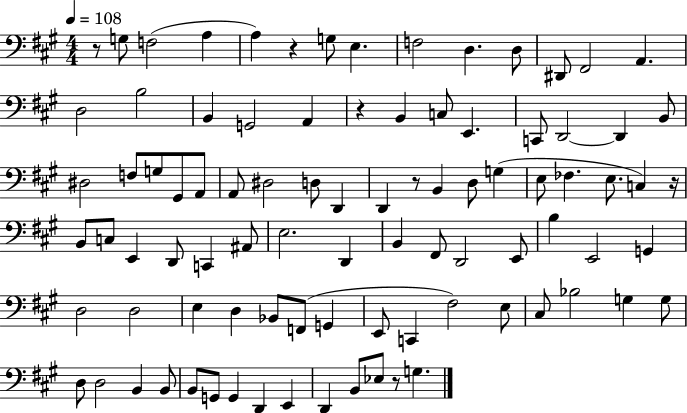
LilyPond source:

{
  \clef bass
  \numericTimeSignature
  \time 4/4
  \key a \major
  \tempo 4 = 108
  r8 g8 f2( a4 | a4) r4 g8 e4. | f2 d4. d8 | dis,8 fis,2 a,4. | \break d2 b2 | b,4 g,2 a,4 | r4 b,4 c8 e,4. | c,8 d,2~ d,4 b,8 | \break dis2 f8 g8 gis,8 a,8 | a,8 dis2 d8 d,4 | d,4 r8 b,4 d8 g4( | e8 fes4. e8. c4) r16 | \break b,8 c8 e,4 d,8 c,4 ais,8 | e2. d,4 | b,4 fis,8 d,2 e,8 | b4 e,2 g,4 | \break d2 d2 | e4 d4 bes,8 f,8( g,4 | e,8 c,4 fis2) e8 | cis8 bes2 g4 g8 | \break d8 d2 b,4 b,8 | b,8 g,8 g,4 d,4 e,4 | d,4 b,8 ees8 r8 g4. | \bar "|."
}